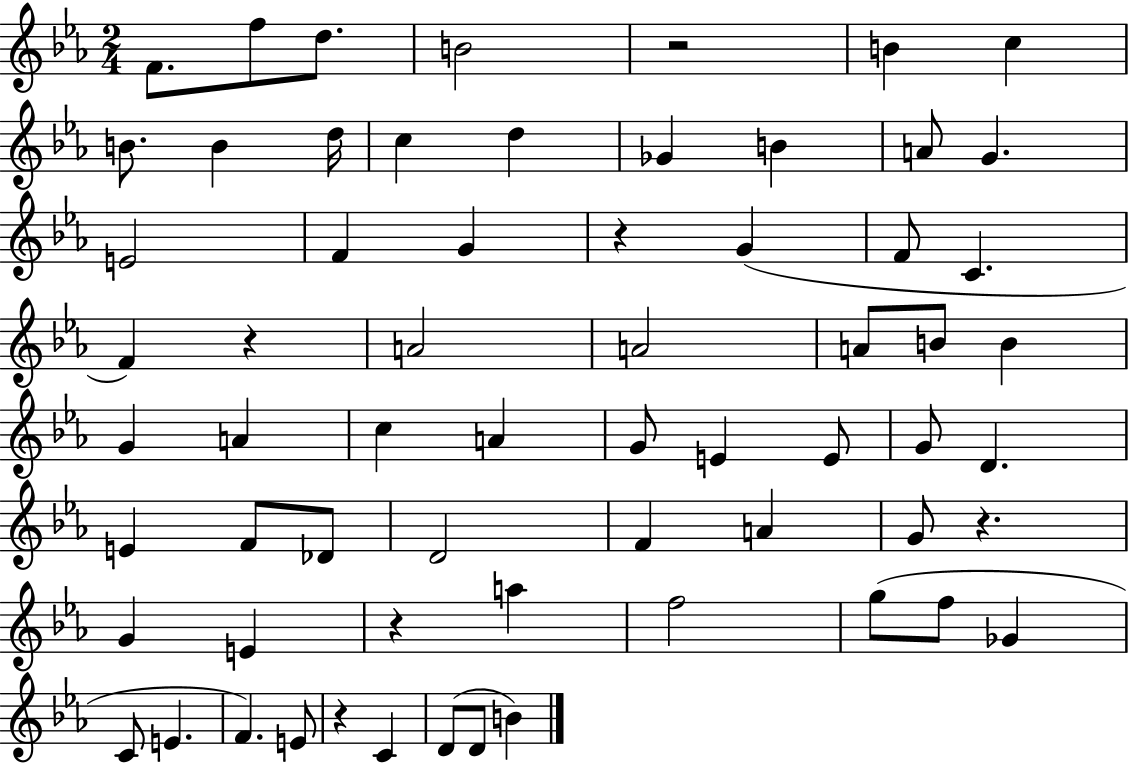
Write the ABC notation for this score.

X:1
T:
M:2/4
L:1/8
K:Eb
F3/2 f d3/2 | =B4 | z4 | =B2 c2 |
=B3/2 =B2 d/2 | c2 d2 | _G2 =B2 | =A G3 |
=E4 | F2 G2 | z2 (G2 | F C3 |
F2) z2 | =A4 | =A4 | =A =B =B2 |
G2 =A2 | c2 =A2 | G =E2 =E | G D3 |
=E2 F _D | D4 | F2 =A2 | G z3 |
G2 =E2 | z2 =a2 | f4 | (g f _G2 |
C =E3 | F3) =E | z2 C2 | (D D =B2) |]